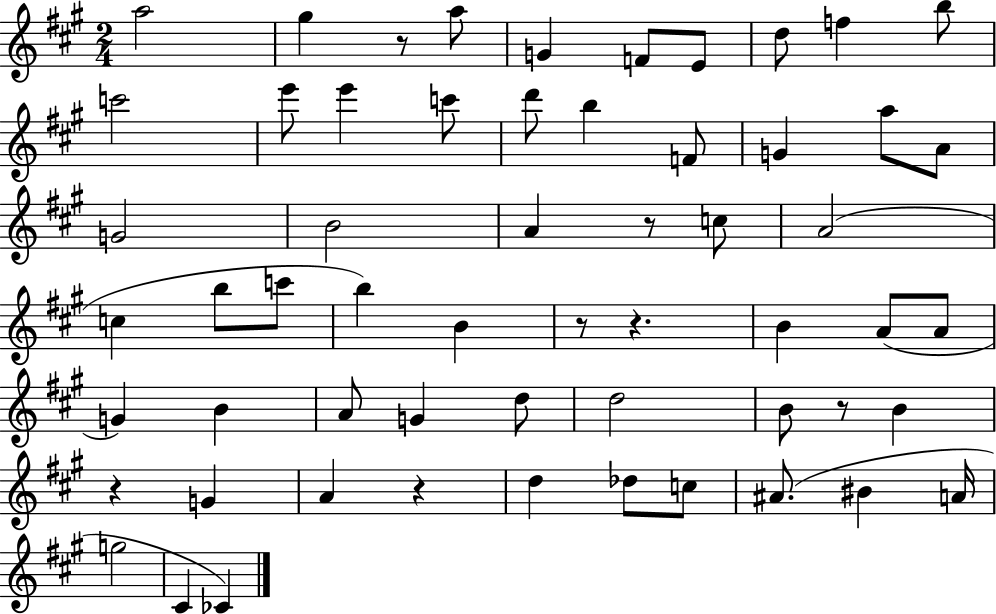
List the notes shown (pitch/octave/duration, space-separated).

A5/h G#5/q R/e A5/e G4/q F4/e E4/e D5/e F5/q B5/e C6/h E6/e E6/q C6/e D6/e B5/q F4/e G4/q A5/e A4/e G4/h B4/h A4/q R/e C5/e A4/h C5/q B5/e C6/e B5/q B4/q R/e R/q. B4/q A4/e A4/e G4/q B4/q A4/e G4/q D5/e D5/h B4/e R/e B4/q R/q G4/q A4/q R/q D5/q Db5/e C5/e A#4/e. B#4/q A4/s G5/h C#4/q Cb4/q